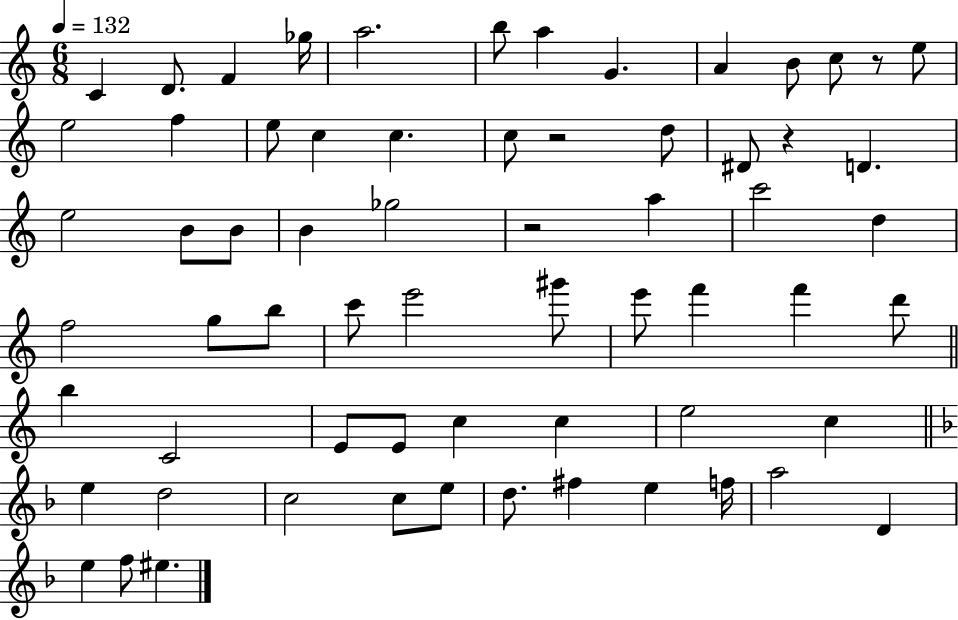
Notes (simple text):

C4/q D4/e. F4/q Gb5/s A5/h. B5/e A5/q G4/q. A4/q B4/e C5/e R/e E5/e E5/h F5/q E5/e C5/q C5/q. C5/e R/h D5/e D#4/e R/q D4/q. E5/h B4/e B4/e B4/q Gb5/h R/h A5/q C6/h D5/q F5/h G5/e B5/e C6/e E6/h G#6/e E6/e F6/q F6/q D6/e B5/q C4/h E4/e E4/e C5/q C5/q E5/h C5/q E5/q D5/h C5/h C5/e E5/e D5/e. F#5/q E5/q F5/s A5/h D4/q E5/q F5/e E#5/q.